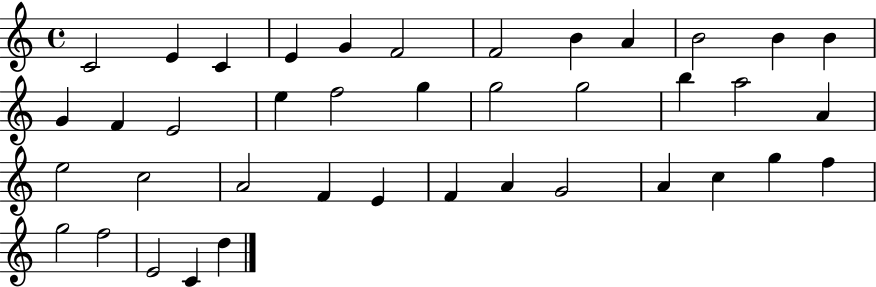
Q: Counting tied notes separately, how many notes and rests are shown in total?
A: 40